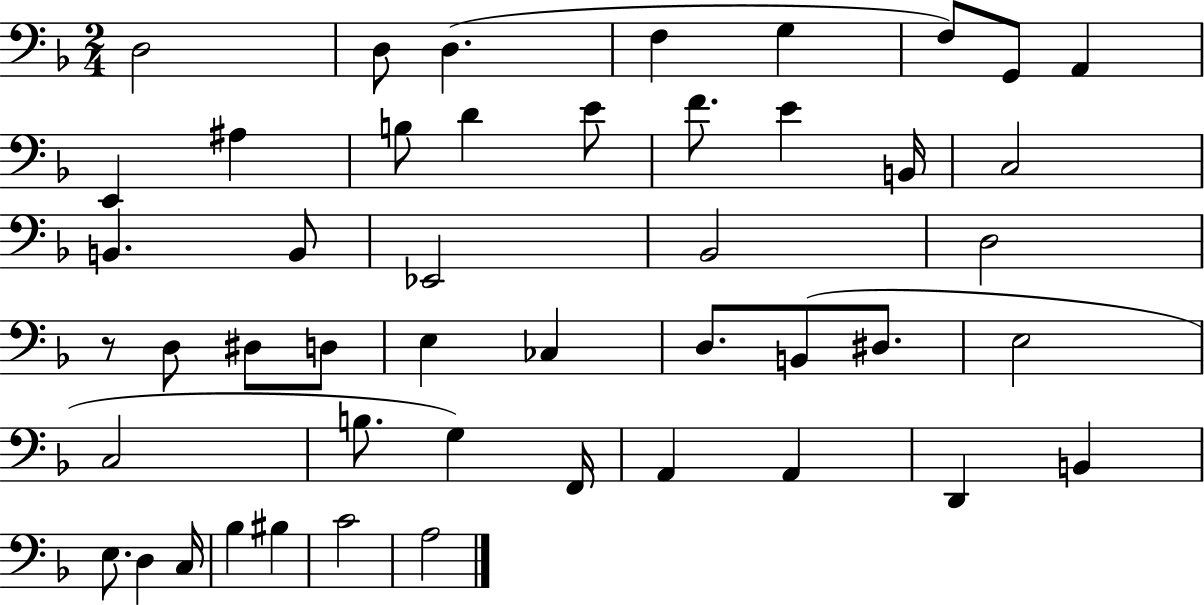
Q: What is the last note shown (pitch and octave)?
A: A3